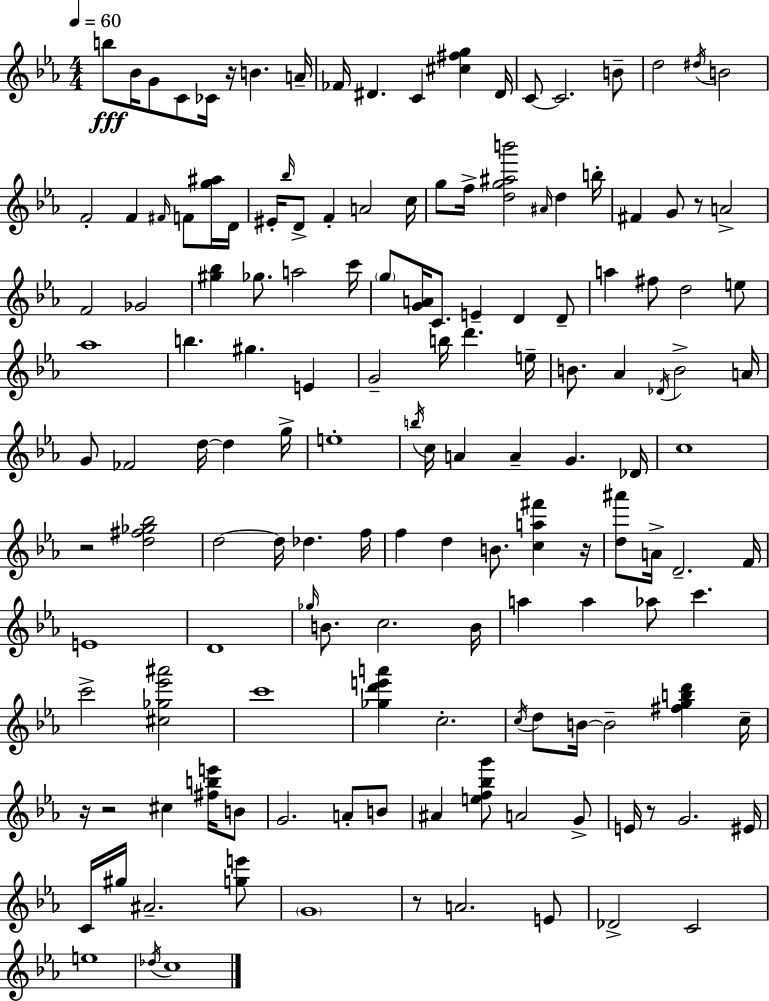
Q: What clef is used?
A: treble